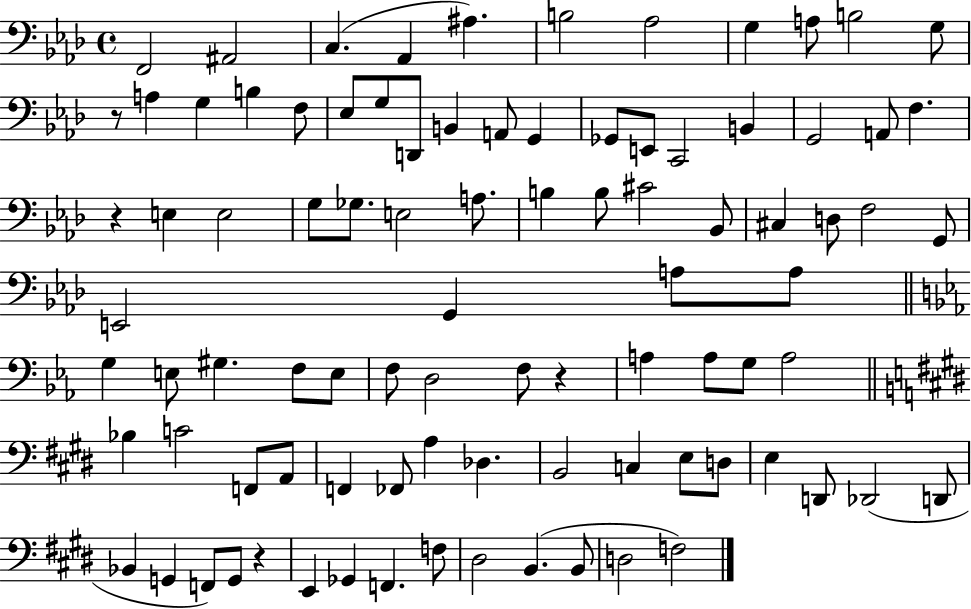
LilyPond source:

{
  \clef bass
  \time 4/4
  \defaultTimeSignature
  \key aes \major
  f,2 ais,2 | c4.( aes,4 ais4.) | b2 aes2 | g4 a8 b2 g8 | \break r8 a4 g4 b4 f8 | ees8 g8 d,8 b,4 a,8 g,4 | ges,8 e,8 c,2 b,4 | g,2 a,8 f4. | \break r4 e4 e2 | g8 ges8. e2 a8. | b4 b8 cis'2 bes,8 | cis4 d8 f2 g,8 | \break e,2 g,4 a8 a8 | \bar "||" \break \key ees \major g4 e8 gis4. f8 e8 | f8 d2 f8 r4 | a4 a8 g8 a2 | \bar "||" \break \key e \major bes4 c'2 f,8 a,8 | f,4 fes,8 a4 des4. | b,2 c4 e8 d8 | e4 d,8 des,2( d,8 | \break bes,4 g,4 f,8) g,8 r4 | e,4 ges,4 f,4. f8 | dis2 b,4.( b,8 | d2 f2) | \break \bar "|."
}